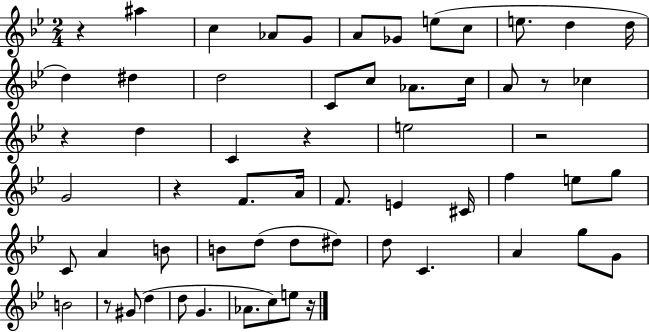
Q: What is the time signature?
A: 2/4